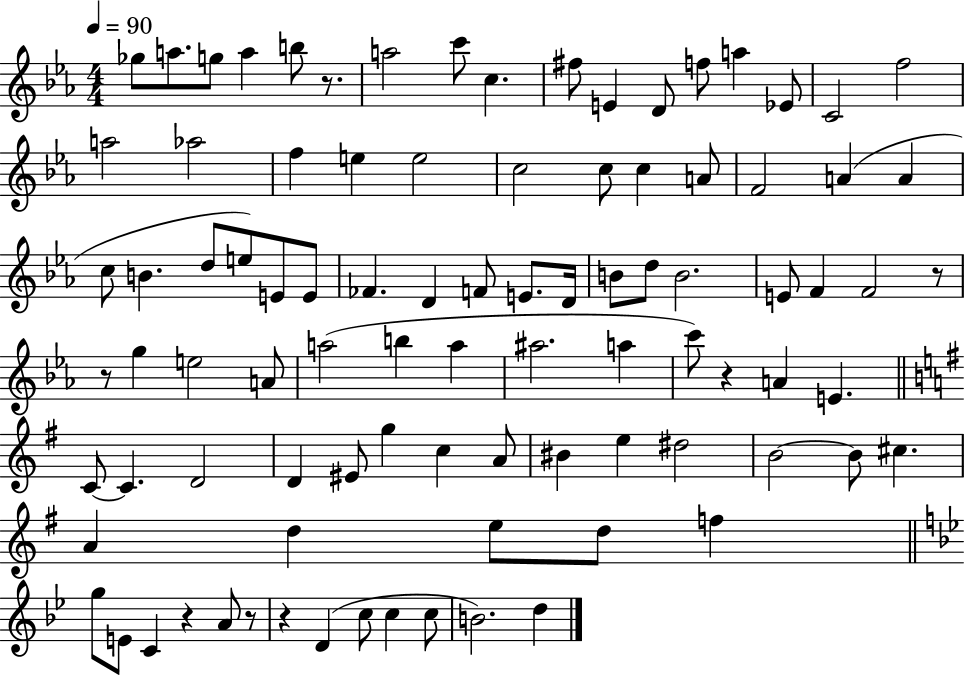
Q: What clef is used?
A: treble